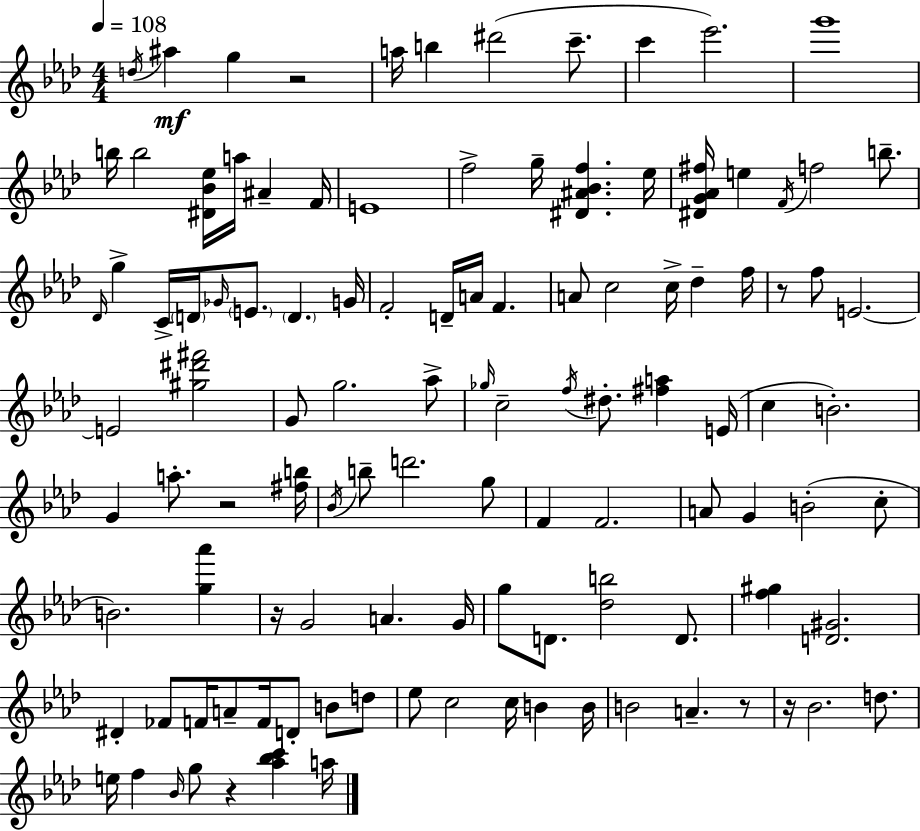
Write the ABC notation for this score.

X:1
T:
M:4/4
L:1/8
Q:1/4=108
K:Fm
{/=d/2} !mf!^a2 g2 z4 | =a/2 =b2 (^d'4 !tenuto!c'3/2 | c'2 e'6) | g'8 |
=b/2 =b4 [^D_Be]/2 =a/2 !tenuto!^A2 F/2 | =E8 | !accent!f4 !tenuto!g/2 [^D^ABf]3 e/2 | [^DGA^f]/2 =e2 {/=F/2} =f4 !tenuto!=b3/2 |
{D/2} !accent!g2 !accent!C/2 =D/2 {_G/2} =E3/2 =D3 =G/2 | .F4 !tenuto!=D/2 =A/2 F3 | =A c4 !accent!c/2 !tenuto!d2 f/2 | z f =E6- |
=E4 [^g^d'^f']4 | G g6 !accent!a | {_g/2} !tenuto!c4 {/f/2} .^d3/2 [^f=a]2 (=E/2 | c2 .=B6) |
G2 .=a3/2 z4 [^f=b]/2 | {/B/2} !tenuto!=b =d'6 g | F2 F6 | =A G2 (.=B4 .c |
=B6) [ga']2 | z/2 G4 =A3 G/2 | g =D3/2 [_d=b]4 =D3/2 | [f^g]2 [=D^G]6 |
.^D2 _F =F/2 !tenuto!=A =F/2 .=D =B =d | e c4 c/2 =B2 =B/2 | =B4 !tenuto!=A3 z | z/2 B6 =d3/2 |
=e/2 f2 {B/2} g z2 [abc']2 =a/2 |]